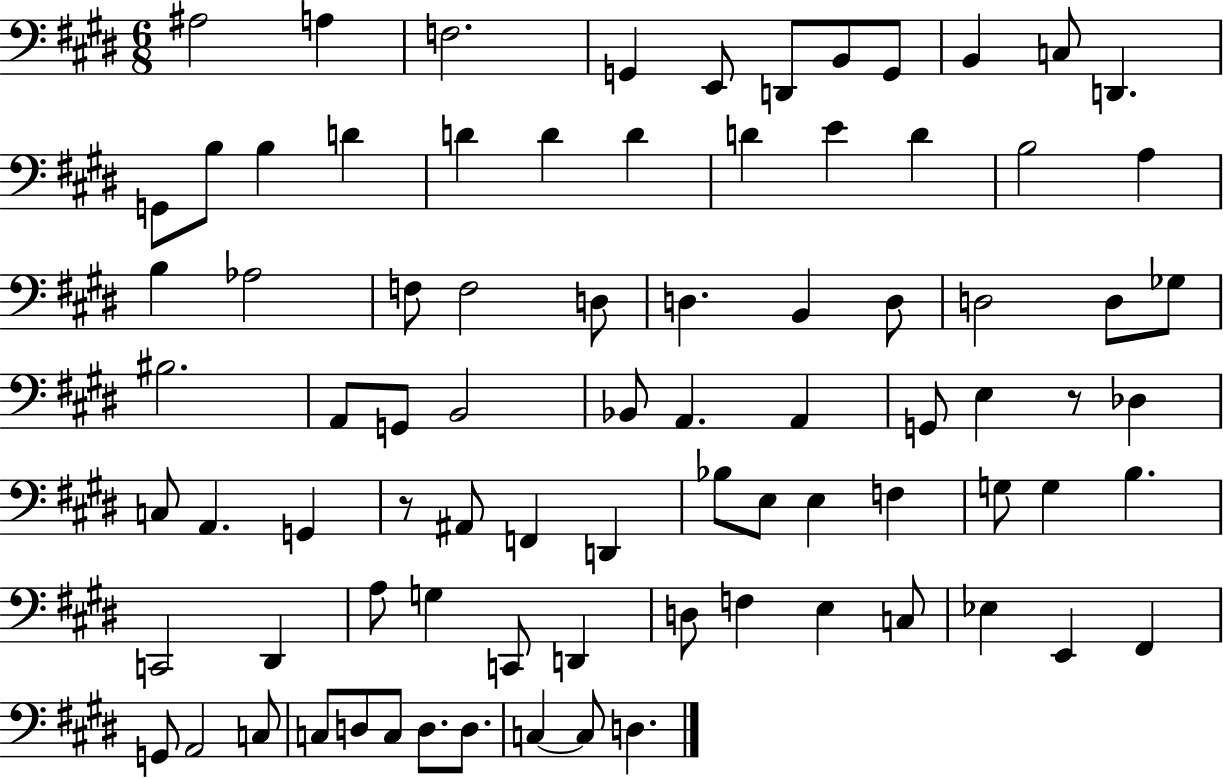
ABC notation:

X:1
T:
M:6/8
L:1/8
K:E clef=bass
^A,4 =A,2 | =F,6 | =G,,2 E,, =D,, B,, =G,, | B,,2 =C, =D,,3 |
=G,, B, B,2 =D2 | =D2 =D2 =D2 | =D2 E2 =D2 | B,4 A,2 |
B,2 _A,4 | =F, =F,4 =D, | =D,3 B,,2 =D, | =D,4 =D, _G, |
^B,6 | A,, =G,, B,,4 | _B,, A,,3 A,,2 | =G,, E,2 z _D,2 |
=C, A,,3 =G,,2 | z ^A,, =F,,2 =D,,2 | _B, E, E,2 =F,2 | =G, =G,2 B,3 |
=C,,4 D,,2 | A, =G,2 =C,, =D,,2 | =D, =F,2 E,2 =C, | _E,2 =E,,2 F,,2 |
=G,, A,,4 =C, | =C, =D, =C, =D,3/2 =D,3/2 | =C,2- =C, =D,3 |]